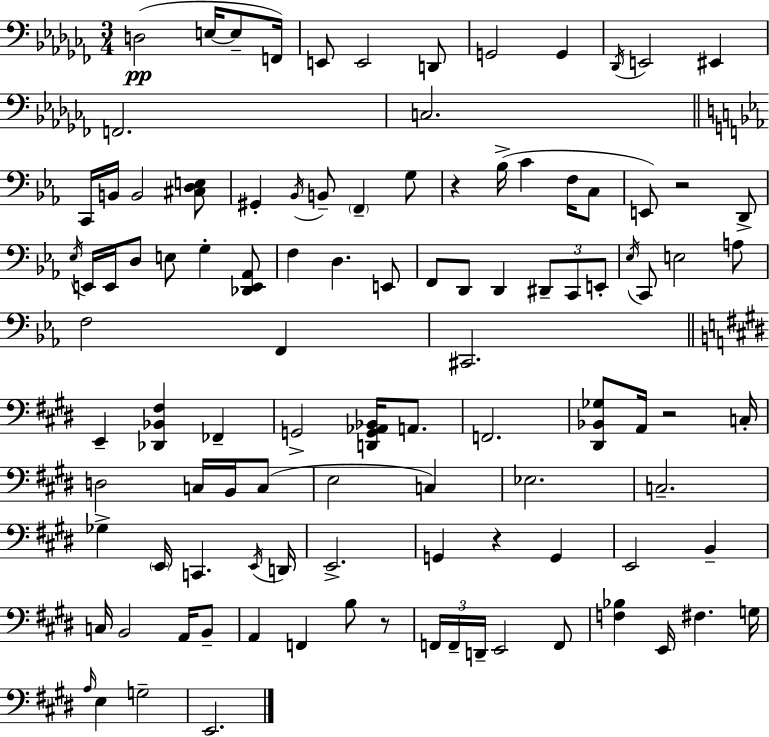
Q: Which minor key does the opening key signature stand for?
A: Ab minor